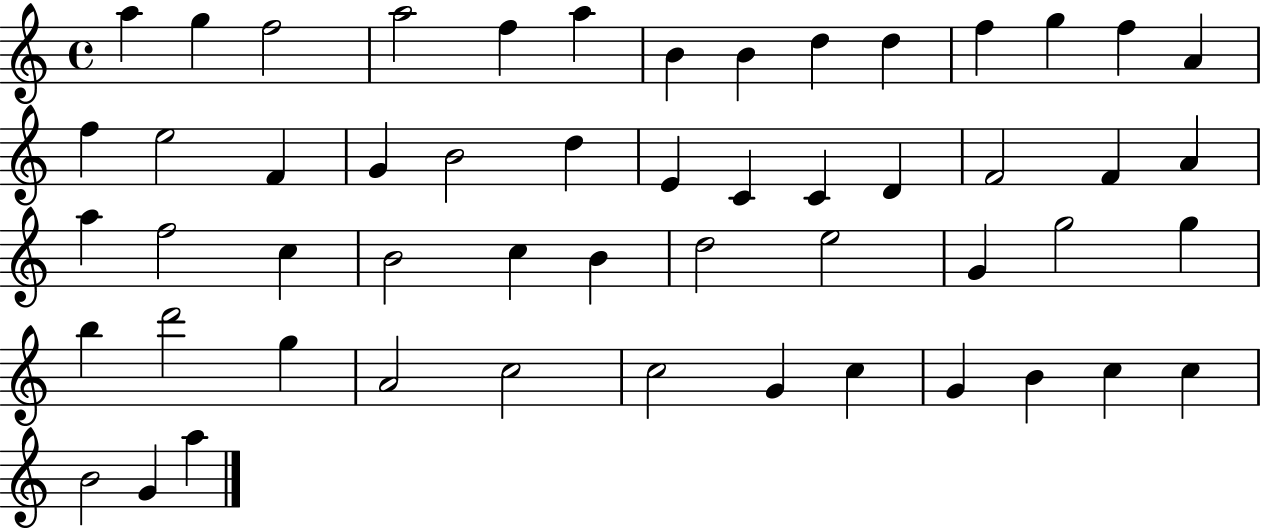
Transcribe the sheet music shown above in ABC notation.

X:1
T:
M:C
L:1/8
K:C
a2 g2 f4 | a4 f2 a2 | B2 B2 d2 d2 | f2 g2 f2 A2 |
f2 e4 F2 | G2 B4 d2 | E2 C2 C2 D2 | F4 F2 A2 |
a2 f4 c2 | B4 c2 B2 | d4 e4 | G2 g4 g2 |
b2 d'4 g2 | A4 c4 | c4 G2 c2 | G2 B2 c2 c2 |
B4 G2 a2 |]